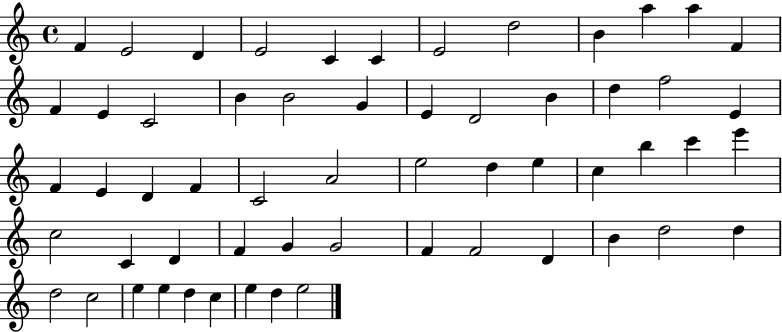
F4/q E4/h D4/q E4/h C4/q C4/q E4/h D5/h B4/q A5/q A5/q F4/q F4/q E4/q C4/h B4/q B4/h G4/q E4/q D4/h B4/q D5/q F5/h E4/q F4/q E4/q D4/q F4/q C4/h A4/h E5/h D5/q E5/q C5/q B5/q C6/q E6/q C5/h C4/q D4/q F4/q G4/q G4/h F4/q F4/h D4/q B4/q D5/h D5/q D5/h C5/h E5/q E5/q D5/q C5/q E5/q D5/q E5/h